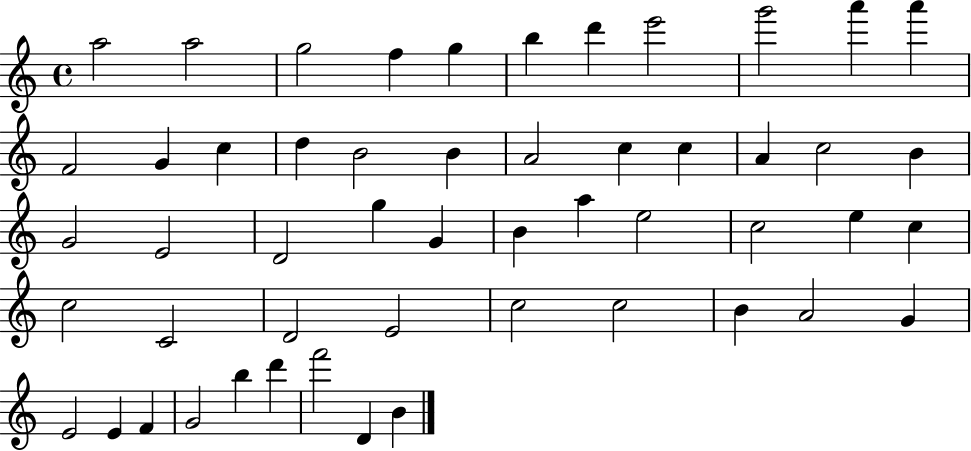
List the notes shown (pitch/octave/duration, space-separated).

A5/h A5/h G5/h F5/q G5/q B5/q D6/q E6/h G6/h A6/q A6/q F4/h G4/q C5/q D5/q B4/h B4/q A4/h C5/q C5/q A4/q C5/h B4/q G4/h E4/h D4/h G5/q G4/q B4/q A5/q E5/h C5/h E5/q C5/q C5/h C4/h D4/h E4/h C5/h C5/h B4/q A4/h G4/q E4/h E4/q F4/q G4/h B5/q D6/q F6/h D4/q B4/q